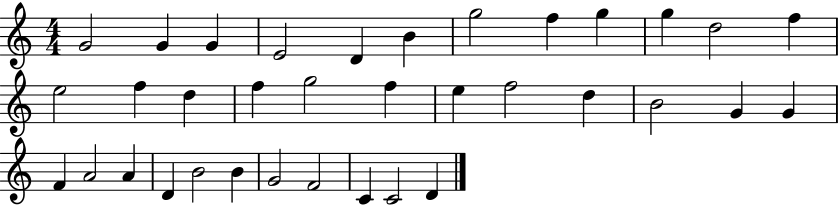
{
  \clef treble
  \numericTimeSignature
  \time 4/4
  \key c \major
  g'2 g'4 g'4 | e'2 d'4 b'4 | g''2 f''4 g''4 | g''4 d''2 f''4 | \break e''2 f''4 d''4 | f''4 g''2 f''4 | e''4 f''2 d''4 | b'2 g'4 g'4 | \break f'4 a'2 a'4 | d'4 b'2 b'4 | g'2 f'2 | c'4 c'2 d'4 | \break \bar "|."
}